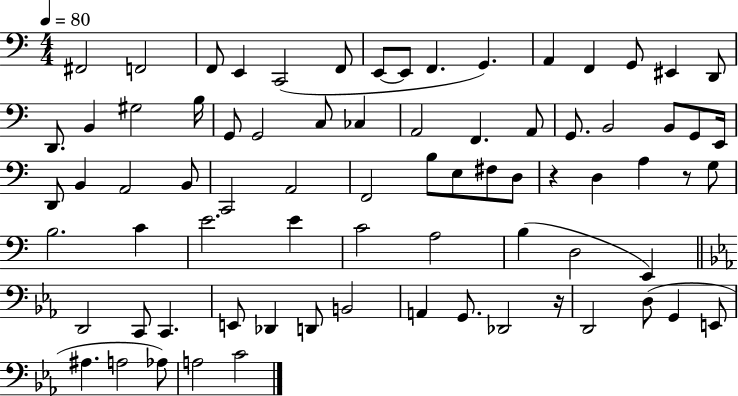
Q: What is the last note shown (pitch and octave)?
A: C4